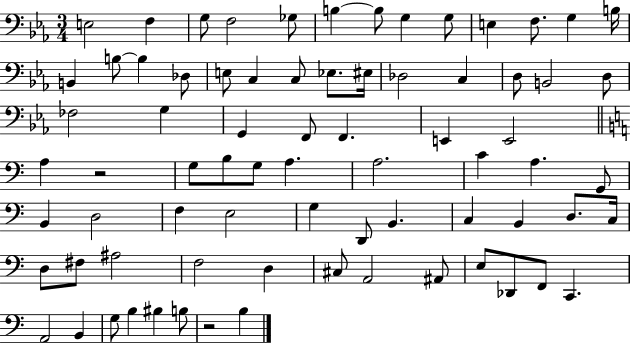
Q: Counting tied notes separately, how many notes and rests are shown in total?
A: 75